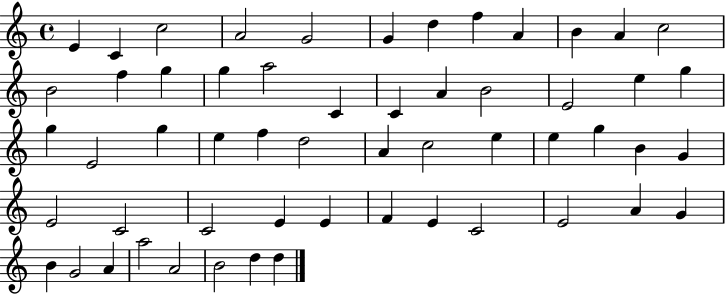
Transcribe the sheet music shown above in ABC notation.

X:1
T:
M:C
L:1/8
K:C
E2 C2 c4 | A4 G4 | G2 d2 f2 A2 | B2 A2 c4 |
B4 f2 g2 | g2 a4 C2 | C2 A2 B4 | E4 e2 g2 |
g2 E4 g2 | e2 f2 d4 | A2 c4 e2 | e2 g2 B2 G2 |
E4 C4 | C4 E2 E2 | F2 E2 C4 | E4 A2 G2 |
B2 G4 A2 | a4 A4 | B4 d2 d2 |]